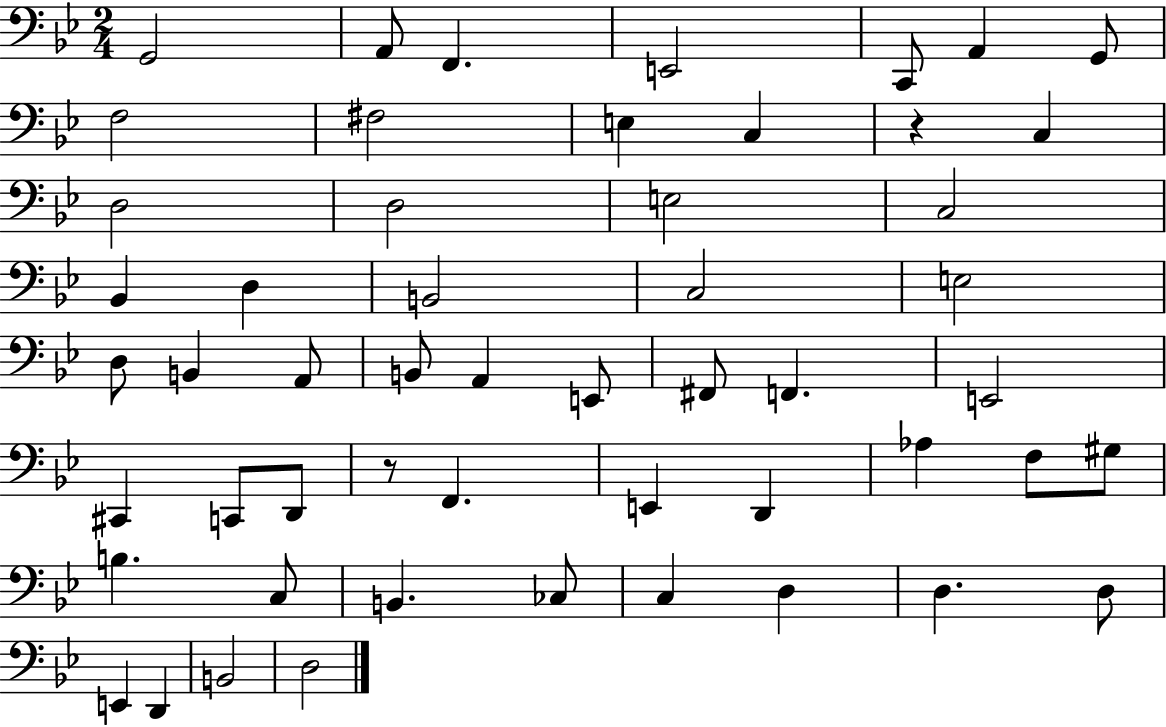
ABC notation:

X:1
T:
M:2/4
L:1/8
K:Bb clef=bass
G,,4 | A,, F,,3 | =E,,4 | C,, A,,2 G,, |
F,4 | ^F,4 | =E,2 C,2 | z2 C,2 |
D,4 | D,4 | =E,4 | C,4 |
B,,2 D,2 | =B,,4 | C,4 | =E,4 |
D, =B,,2 A,, | =B,, A,,2 =E,, | ^F,, =F,,3 | =E,,4 |
^C,,2 =C,, D,, | z F,,3 | =E,,2 D,,2 | _A,2 F, ^G, |
=B,3 C, | =B,,3 _C, | C,2 D,2 | D,3 D, |
=E,,2 D,,2 | =B,,4 | D,4 |]